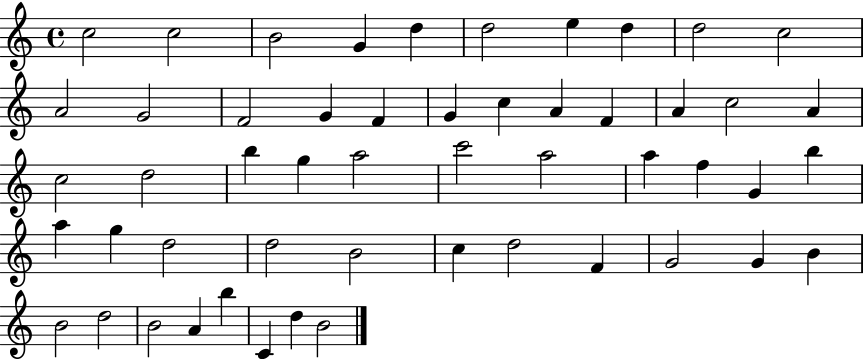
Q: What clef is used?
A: treble